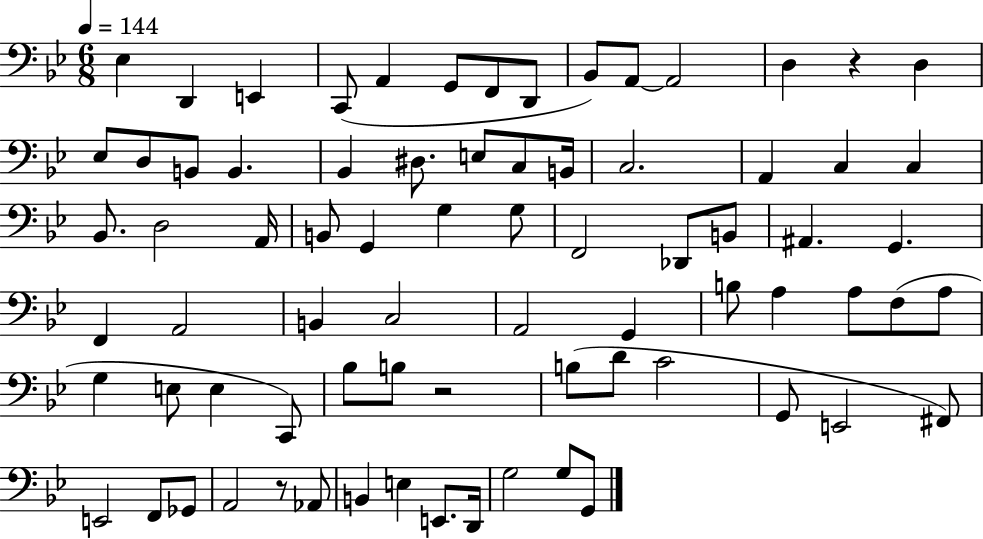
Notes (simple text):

Eb3/q D2/q E2/q C2/e A2/q G2/e F2/e D2/e Bb2/e A2/e A2/h D3/q R/q D3/q Eb3/e D3/e B2/e B2/q. Bb2/q D#3/e. E3/e C3/e B2/s C3/h. A2/q C3/q C3/q Bb2/e. D3/h A2/s B2/e G2/q G3/q G3/e F2/h Db2/e B2/e A#2/q. G2/q. F2/q A2/h B2/q C3/h A2/h G2/q B3/e A3/q A3/e F3/e A3/e G3/q E3/e E3/q C2/e Bb3/e B3/e R/h B3/e D4/e C4/h G2/e E2/h F#2/e E2/h F2/e Gb2/e A2/h R/e Ab2/e B2/q E3/q E2/e. D2/s G3/h G3/e G2/e